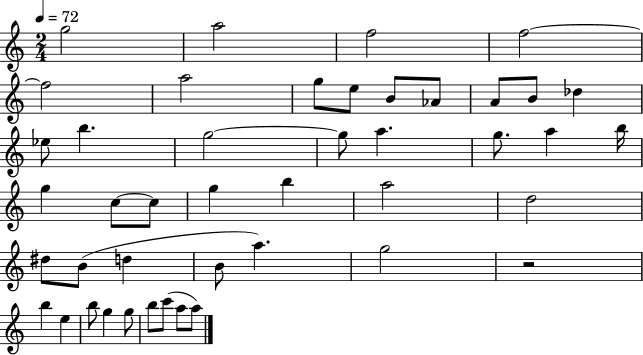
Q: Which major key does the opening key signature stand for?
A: C major